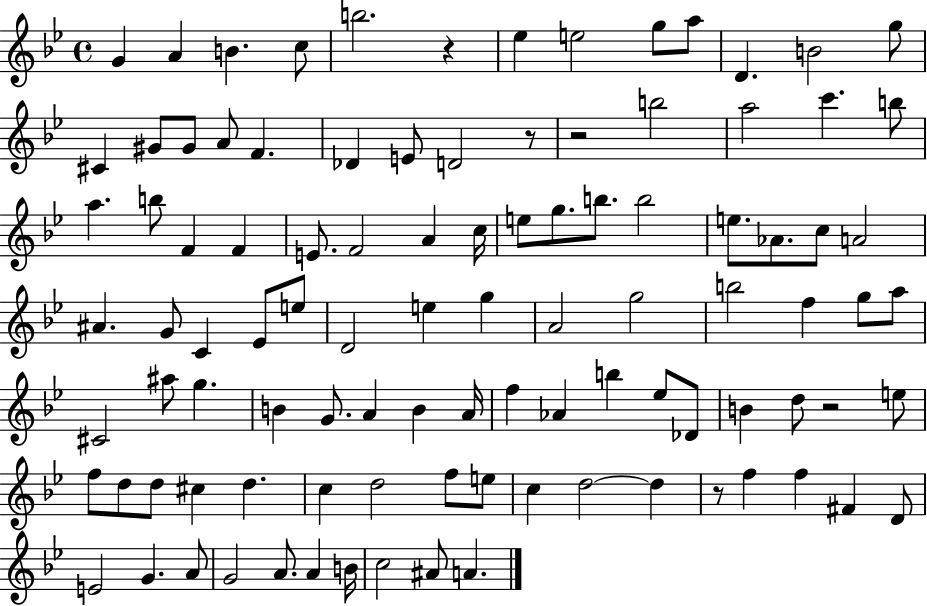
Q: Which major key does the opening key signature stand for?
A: Bb major